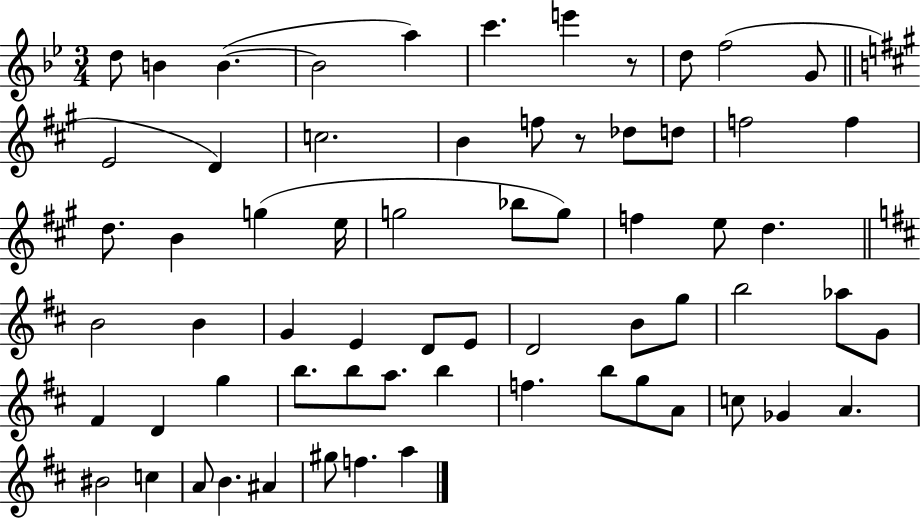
{
  \clef treble
  \numericTimeSignature
  \time 3/4
  \key bes \major
  d''8 b'4 b'4.~( | b'2 a''4) | c'''4. e'''4 r8 | d''8 f''2( g'8 | \break \bar "||" \break \key a \major e'2 d'4) | c''2. | b'4 f''8 r8 des''8 d''8 | f''2 f''4 | \break d''8. b'4 g''4( e''16 | g''2 bes''8 g''8) | f''4 e''8 d''4. | \bar "||" \break \key d \major b'2 b'4 | g'4 e'4 d'8 e'8 | d'2 b'8 g''8 | b''2 aes''8 g'8 | \break fis'4 d'4 g''4 | b''8. b''8 a''8. b''4 | f''4. b''8 g''8 a'8 | c''8 ges'4 a'4. | \break bis'2 c''4 | a'8 b'4. ais'4 | gis''8 f''4. a''4 | \bar "|."
}